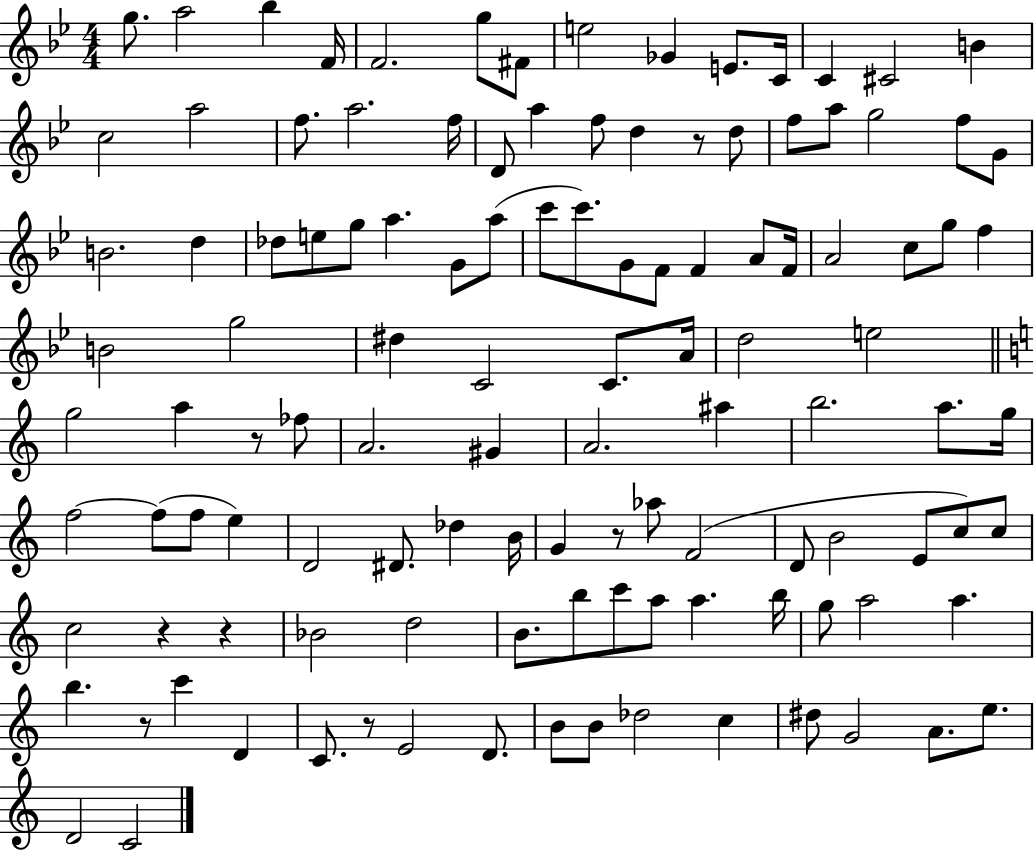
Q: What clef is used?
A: treble